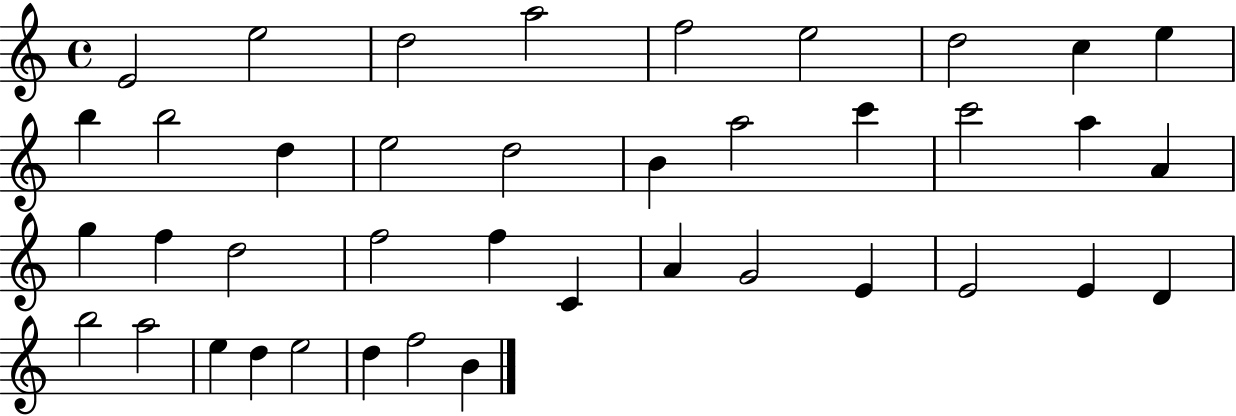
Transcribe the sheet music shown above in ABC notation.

X:1
T:
M:C
L:1/8
K:C
E4 e4 | d4 a4 | f4 e4 | d4 c2 e2 |
b2 b4 d2 | e4 d4 | B2 a4 c'2 | c'4 a2 A2 |
g2 f2 d4 | f4 f2 C2 | A2 G4 E2 | E4 E2 D2 |
b4 a4 | e2 d2 e4 | d2 f4 B2 |]